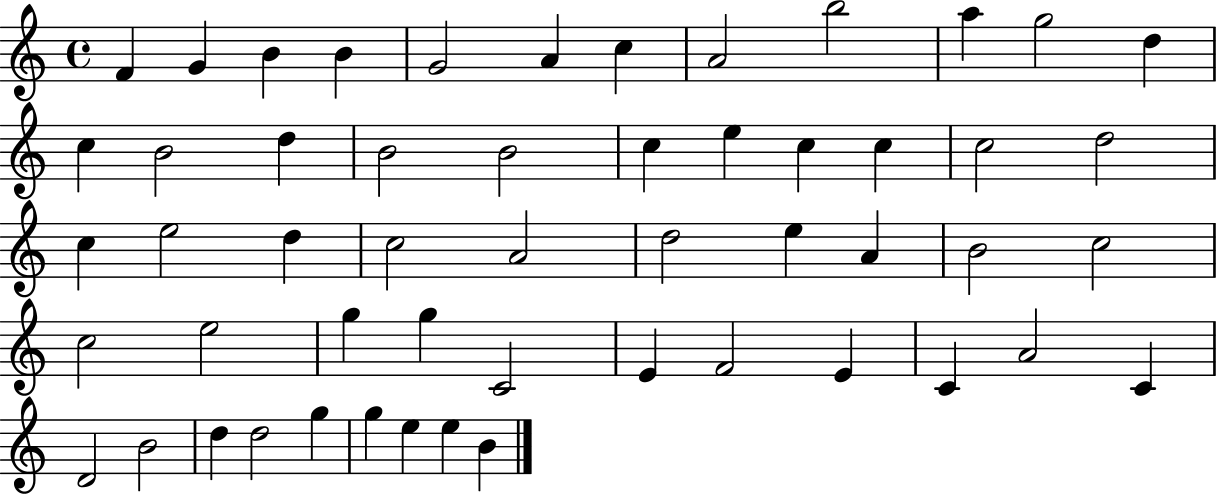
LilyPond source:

{
  \clef treble
  \time 4/4
  \defaultTimeSignature
  \key c \major
  f'4 g'4 b'4 b'4 | g'2 a'4 c''4 | a'2 b''2 | a''4 g''2 d''4 | \break c''4 b'2 d''4 | b'2 b'2 | c''4 e''4 c''4 c''4 | c''2 d''2 | \break c''4 e''2 d''4 | c''2 a'2 | d''2 e''4 a'4 | b'2 c''2 | \break c''2 e''2 | g''4 g''4 c'2 | e'4 f'2 e'4 | c'4 a'2 c'4 | \break d'2 b'2 | d''4 d''2 g''4 | g''4 e''4 e''4 b'4 | \bar "|."
}